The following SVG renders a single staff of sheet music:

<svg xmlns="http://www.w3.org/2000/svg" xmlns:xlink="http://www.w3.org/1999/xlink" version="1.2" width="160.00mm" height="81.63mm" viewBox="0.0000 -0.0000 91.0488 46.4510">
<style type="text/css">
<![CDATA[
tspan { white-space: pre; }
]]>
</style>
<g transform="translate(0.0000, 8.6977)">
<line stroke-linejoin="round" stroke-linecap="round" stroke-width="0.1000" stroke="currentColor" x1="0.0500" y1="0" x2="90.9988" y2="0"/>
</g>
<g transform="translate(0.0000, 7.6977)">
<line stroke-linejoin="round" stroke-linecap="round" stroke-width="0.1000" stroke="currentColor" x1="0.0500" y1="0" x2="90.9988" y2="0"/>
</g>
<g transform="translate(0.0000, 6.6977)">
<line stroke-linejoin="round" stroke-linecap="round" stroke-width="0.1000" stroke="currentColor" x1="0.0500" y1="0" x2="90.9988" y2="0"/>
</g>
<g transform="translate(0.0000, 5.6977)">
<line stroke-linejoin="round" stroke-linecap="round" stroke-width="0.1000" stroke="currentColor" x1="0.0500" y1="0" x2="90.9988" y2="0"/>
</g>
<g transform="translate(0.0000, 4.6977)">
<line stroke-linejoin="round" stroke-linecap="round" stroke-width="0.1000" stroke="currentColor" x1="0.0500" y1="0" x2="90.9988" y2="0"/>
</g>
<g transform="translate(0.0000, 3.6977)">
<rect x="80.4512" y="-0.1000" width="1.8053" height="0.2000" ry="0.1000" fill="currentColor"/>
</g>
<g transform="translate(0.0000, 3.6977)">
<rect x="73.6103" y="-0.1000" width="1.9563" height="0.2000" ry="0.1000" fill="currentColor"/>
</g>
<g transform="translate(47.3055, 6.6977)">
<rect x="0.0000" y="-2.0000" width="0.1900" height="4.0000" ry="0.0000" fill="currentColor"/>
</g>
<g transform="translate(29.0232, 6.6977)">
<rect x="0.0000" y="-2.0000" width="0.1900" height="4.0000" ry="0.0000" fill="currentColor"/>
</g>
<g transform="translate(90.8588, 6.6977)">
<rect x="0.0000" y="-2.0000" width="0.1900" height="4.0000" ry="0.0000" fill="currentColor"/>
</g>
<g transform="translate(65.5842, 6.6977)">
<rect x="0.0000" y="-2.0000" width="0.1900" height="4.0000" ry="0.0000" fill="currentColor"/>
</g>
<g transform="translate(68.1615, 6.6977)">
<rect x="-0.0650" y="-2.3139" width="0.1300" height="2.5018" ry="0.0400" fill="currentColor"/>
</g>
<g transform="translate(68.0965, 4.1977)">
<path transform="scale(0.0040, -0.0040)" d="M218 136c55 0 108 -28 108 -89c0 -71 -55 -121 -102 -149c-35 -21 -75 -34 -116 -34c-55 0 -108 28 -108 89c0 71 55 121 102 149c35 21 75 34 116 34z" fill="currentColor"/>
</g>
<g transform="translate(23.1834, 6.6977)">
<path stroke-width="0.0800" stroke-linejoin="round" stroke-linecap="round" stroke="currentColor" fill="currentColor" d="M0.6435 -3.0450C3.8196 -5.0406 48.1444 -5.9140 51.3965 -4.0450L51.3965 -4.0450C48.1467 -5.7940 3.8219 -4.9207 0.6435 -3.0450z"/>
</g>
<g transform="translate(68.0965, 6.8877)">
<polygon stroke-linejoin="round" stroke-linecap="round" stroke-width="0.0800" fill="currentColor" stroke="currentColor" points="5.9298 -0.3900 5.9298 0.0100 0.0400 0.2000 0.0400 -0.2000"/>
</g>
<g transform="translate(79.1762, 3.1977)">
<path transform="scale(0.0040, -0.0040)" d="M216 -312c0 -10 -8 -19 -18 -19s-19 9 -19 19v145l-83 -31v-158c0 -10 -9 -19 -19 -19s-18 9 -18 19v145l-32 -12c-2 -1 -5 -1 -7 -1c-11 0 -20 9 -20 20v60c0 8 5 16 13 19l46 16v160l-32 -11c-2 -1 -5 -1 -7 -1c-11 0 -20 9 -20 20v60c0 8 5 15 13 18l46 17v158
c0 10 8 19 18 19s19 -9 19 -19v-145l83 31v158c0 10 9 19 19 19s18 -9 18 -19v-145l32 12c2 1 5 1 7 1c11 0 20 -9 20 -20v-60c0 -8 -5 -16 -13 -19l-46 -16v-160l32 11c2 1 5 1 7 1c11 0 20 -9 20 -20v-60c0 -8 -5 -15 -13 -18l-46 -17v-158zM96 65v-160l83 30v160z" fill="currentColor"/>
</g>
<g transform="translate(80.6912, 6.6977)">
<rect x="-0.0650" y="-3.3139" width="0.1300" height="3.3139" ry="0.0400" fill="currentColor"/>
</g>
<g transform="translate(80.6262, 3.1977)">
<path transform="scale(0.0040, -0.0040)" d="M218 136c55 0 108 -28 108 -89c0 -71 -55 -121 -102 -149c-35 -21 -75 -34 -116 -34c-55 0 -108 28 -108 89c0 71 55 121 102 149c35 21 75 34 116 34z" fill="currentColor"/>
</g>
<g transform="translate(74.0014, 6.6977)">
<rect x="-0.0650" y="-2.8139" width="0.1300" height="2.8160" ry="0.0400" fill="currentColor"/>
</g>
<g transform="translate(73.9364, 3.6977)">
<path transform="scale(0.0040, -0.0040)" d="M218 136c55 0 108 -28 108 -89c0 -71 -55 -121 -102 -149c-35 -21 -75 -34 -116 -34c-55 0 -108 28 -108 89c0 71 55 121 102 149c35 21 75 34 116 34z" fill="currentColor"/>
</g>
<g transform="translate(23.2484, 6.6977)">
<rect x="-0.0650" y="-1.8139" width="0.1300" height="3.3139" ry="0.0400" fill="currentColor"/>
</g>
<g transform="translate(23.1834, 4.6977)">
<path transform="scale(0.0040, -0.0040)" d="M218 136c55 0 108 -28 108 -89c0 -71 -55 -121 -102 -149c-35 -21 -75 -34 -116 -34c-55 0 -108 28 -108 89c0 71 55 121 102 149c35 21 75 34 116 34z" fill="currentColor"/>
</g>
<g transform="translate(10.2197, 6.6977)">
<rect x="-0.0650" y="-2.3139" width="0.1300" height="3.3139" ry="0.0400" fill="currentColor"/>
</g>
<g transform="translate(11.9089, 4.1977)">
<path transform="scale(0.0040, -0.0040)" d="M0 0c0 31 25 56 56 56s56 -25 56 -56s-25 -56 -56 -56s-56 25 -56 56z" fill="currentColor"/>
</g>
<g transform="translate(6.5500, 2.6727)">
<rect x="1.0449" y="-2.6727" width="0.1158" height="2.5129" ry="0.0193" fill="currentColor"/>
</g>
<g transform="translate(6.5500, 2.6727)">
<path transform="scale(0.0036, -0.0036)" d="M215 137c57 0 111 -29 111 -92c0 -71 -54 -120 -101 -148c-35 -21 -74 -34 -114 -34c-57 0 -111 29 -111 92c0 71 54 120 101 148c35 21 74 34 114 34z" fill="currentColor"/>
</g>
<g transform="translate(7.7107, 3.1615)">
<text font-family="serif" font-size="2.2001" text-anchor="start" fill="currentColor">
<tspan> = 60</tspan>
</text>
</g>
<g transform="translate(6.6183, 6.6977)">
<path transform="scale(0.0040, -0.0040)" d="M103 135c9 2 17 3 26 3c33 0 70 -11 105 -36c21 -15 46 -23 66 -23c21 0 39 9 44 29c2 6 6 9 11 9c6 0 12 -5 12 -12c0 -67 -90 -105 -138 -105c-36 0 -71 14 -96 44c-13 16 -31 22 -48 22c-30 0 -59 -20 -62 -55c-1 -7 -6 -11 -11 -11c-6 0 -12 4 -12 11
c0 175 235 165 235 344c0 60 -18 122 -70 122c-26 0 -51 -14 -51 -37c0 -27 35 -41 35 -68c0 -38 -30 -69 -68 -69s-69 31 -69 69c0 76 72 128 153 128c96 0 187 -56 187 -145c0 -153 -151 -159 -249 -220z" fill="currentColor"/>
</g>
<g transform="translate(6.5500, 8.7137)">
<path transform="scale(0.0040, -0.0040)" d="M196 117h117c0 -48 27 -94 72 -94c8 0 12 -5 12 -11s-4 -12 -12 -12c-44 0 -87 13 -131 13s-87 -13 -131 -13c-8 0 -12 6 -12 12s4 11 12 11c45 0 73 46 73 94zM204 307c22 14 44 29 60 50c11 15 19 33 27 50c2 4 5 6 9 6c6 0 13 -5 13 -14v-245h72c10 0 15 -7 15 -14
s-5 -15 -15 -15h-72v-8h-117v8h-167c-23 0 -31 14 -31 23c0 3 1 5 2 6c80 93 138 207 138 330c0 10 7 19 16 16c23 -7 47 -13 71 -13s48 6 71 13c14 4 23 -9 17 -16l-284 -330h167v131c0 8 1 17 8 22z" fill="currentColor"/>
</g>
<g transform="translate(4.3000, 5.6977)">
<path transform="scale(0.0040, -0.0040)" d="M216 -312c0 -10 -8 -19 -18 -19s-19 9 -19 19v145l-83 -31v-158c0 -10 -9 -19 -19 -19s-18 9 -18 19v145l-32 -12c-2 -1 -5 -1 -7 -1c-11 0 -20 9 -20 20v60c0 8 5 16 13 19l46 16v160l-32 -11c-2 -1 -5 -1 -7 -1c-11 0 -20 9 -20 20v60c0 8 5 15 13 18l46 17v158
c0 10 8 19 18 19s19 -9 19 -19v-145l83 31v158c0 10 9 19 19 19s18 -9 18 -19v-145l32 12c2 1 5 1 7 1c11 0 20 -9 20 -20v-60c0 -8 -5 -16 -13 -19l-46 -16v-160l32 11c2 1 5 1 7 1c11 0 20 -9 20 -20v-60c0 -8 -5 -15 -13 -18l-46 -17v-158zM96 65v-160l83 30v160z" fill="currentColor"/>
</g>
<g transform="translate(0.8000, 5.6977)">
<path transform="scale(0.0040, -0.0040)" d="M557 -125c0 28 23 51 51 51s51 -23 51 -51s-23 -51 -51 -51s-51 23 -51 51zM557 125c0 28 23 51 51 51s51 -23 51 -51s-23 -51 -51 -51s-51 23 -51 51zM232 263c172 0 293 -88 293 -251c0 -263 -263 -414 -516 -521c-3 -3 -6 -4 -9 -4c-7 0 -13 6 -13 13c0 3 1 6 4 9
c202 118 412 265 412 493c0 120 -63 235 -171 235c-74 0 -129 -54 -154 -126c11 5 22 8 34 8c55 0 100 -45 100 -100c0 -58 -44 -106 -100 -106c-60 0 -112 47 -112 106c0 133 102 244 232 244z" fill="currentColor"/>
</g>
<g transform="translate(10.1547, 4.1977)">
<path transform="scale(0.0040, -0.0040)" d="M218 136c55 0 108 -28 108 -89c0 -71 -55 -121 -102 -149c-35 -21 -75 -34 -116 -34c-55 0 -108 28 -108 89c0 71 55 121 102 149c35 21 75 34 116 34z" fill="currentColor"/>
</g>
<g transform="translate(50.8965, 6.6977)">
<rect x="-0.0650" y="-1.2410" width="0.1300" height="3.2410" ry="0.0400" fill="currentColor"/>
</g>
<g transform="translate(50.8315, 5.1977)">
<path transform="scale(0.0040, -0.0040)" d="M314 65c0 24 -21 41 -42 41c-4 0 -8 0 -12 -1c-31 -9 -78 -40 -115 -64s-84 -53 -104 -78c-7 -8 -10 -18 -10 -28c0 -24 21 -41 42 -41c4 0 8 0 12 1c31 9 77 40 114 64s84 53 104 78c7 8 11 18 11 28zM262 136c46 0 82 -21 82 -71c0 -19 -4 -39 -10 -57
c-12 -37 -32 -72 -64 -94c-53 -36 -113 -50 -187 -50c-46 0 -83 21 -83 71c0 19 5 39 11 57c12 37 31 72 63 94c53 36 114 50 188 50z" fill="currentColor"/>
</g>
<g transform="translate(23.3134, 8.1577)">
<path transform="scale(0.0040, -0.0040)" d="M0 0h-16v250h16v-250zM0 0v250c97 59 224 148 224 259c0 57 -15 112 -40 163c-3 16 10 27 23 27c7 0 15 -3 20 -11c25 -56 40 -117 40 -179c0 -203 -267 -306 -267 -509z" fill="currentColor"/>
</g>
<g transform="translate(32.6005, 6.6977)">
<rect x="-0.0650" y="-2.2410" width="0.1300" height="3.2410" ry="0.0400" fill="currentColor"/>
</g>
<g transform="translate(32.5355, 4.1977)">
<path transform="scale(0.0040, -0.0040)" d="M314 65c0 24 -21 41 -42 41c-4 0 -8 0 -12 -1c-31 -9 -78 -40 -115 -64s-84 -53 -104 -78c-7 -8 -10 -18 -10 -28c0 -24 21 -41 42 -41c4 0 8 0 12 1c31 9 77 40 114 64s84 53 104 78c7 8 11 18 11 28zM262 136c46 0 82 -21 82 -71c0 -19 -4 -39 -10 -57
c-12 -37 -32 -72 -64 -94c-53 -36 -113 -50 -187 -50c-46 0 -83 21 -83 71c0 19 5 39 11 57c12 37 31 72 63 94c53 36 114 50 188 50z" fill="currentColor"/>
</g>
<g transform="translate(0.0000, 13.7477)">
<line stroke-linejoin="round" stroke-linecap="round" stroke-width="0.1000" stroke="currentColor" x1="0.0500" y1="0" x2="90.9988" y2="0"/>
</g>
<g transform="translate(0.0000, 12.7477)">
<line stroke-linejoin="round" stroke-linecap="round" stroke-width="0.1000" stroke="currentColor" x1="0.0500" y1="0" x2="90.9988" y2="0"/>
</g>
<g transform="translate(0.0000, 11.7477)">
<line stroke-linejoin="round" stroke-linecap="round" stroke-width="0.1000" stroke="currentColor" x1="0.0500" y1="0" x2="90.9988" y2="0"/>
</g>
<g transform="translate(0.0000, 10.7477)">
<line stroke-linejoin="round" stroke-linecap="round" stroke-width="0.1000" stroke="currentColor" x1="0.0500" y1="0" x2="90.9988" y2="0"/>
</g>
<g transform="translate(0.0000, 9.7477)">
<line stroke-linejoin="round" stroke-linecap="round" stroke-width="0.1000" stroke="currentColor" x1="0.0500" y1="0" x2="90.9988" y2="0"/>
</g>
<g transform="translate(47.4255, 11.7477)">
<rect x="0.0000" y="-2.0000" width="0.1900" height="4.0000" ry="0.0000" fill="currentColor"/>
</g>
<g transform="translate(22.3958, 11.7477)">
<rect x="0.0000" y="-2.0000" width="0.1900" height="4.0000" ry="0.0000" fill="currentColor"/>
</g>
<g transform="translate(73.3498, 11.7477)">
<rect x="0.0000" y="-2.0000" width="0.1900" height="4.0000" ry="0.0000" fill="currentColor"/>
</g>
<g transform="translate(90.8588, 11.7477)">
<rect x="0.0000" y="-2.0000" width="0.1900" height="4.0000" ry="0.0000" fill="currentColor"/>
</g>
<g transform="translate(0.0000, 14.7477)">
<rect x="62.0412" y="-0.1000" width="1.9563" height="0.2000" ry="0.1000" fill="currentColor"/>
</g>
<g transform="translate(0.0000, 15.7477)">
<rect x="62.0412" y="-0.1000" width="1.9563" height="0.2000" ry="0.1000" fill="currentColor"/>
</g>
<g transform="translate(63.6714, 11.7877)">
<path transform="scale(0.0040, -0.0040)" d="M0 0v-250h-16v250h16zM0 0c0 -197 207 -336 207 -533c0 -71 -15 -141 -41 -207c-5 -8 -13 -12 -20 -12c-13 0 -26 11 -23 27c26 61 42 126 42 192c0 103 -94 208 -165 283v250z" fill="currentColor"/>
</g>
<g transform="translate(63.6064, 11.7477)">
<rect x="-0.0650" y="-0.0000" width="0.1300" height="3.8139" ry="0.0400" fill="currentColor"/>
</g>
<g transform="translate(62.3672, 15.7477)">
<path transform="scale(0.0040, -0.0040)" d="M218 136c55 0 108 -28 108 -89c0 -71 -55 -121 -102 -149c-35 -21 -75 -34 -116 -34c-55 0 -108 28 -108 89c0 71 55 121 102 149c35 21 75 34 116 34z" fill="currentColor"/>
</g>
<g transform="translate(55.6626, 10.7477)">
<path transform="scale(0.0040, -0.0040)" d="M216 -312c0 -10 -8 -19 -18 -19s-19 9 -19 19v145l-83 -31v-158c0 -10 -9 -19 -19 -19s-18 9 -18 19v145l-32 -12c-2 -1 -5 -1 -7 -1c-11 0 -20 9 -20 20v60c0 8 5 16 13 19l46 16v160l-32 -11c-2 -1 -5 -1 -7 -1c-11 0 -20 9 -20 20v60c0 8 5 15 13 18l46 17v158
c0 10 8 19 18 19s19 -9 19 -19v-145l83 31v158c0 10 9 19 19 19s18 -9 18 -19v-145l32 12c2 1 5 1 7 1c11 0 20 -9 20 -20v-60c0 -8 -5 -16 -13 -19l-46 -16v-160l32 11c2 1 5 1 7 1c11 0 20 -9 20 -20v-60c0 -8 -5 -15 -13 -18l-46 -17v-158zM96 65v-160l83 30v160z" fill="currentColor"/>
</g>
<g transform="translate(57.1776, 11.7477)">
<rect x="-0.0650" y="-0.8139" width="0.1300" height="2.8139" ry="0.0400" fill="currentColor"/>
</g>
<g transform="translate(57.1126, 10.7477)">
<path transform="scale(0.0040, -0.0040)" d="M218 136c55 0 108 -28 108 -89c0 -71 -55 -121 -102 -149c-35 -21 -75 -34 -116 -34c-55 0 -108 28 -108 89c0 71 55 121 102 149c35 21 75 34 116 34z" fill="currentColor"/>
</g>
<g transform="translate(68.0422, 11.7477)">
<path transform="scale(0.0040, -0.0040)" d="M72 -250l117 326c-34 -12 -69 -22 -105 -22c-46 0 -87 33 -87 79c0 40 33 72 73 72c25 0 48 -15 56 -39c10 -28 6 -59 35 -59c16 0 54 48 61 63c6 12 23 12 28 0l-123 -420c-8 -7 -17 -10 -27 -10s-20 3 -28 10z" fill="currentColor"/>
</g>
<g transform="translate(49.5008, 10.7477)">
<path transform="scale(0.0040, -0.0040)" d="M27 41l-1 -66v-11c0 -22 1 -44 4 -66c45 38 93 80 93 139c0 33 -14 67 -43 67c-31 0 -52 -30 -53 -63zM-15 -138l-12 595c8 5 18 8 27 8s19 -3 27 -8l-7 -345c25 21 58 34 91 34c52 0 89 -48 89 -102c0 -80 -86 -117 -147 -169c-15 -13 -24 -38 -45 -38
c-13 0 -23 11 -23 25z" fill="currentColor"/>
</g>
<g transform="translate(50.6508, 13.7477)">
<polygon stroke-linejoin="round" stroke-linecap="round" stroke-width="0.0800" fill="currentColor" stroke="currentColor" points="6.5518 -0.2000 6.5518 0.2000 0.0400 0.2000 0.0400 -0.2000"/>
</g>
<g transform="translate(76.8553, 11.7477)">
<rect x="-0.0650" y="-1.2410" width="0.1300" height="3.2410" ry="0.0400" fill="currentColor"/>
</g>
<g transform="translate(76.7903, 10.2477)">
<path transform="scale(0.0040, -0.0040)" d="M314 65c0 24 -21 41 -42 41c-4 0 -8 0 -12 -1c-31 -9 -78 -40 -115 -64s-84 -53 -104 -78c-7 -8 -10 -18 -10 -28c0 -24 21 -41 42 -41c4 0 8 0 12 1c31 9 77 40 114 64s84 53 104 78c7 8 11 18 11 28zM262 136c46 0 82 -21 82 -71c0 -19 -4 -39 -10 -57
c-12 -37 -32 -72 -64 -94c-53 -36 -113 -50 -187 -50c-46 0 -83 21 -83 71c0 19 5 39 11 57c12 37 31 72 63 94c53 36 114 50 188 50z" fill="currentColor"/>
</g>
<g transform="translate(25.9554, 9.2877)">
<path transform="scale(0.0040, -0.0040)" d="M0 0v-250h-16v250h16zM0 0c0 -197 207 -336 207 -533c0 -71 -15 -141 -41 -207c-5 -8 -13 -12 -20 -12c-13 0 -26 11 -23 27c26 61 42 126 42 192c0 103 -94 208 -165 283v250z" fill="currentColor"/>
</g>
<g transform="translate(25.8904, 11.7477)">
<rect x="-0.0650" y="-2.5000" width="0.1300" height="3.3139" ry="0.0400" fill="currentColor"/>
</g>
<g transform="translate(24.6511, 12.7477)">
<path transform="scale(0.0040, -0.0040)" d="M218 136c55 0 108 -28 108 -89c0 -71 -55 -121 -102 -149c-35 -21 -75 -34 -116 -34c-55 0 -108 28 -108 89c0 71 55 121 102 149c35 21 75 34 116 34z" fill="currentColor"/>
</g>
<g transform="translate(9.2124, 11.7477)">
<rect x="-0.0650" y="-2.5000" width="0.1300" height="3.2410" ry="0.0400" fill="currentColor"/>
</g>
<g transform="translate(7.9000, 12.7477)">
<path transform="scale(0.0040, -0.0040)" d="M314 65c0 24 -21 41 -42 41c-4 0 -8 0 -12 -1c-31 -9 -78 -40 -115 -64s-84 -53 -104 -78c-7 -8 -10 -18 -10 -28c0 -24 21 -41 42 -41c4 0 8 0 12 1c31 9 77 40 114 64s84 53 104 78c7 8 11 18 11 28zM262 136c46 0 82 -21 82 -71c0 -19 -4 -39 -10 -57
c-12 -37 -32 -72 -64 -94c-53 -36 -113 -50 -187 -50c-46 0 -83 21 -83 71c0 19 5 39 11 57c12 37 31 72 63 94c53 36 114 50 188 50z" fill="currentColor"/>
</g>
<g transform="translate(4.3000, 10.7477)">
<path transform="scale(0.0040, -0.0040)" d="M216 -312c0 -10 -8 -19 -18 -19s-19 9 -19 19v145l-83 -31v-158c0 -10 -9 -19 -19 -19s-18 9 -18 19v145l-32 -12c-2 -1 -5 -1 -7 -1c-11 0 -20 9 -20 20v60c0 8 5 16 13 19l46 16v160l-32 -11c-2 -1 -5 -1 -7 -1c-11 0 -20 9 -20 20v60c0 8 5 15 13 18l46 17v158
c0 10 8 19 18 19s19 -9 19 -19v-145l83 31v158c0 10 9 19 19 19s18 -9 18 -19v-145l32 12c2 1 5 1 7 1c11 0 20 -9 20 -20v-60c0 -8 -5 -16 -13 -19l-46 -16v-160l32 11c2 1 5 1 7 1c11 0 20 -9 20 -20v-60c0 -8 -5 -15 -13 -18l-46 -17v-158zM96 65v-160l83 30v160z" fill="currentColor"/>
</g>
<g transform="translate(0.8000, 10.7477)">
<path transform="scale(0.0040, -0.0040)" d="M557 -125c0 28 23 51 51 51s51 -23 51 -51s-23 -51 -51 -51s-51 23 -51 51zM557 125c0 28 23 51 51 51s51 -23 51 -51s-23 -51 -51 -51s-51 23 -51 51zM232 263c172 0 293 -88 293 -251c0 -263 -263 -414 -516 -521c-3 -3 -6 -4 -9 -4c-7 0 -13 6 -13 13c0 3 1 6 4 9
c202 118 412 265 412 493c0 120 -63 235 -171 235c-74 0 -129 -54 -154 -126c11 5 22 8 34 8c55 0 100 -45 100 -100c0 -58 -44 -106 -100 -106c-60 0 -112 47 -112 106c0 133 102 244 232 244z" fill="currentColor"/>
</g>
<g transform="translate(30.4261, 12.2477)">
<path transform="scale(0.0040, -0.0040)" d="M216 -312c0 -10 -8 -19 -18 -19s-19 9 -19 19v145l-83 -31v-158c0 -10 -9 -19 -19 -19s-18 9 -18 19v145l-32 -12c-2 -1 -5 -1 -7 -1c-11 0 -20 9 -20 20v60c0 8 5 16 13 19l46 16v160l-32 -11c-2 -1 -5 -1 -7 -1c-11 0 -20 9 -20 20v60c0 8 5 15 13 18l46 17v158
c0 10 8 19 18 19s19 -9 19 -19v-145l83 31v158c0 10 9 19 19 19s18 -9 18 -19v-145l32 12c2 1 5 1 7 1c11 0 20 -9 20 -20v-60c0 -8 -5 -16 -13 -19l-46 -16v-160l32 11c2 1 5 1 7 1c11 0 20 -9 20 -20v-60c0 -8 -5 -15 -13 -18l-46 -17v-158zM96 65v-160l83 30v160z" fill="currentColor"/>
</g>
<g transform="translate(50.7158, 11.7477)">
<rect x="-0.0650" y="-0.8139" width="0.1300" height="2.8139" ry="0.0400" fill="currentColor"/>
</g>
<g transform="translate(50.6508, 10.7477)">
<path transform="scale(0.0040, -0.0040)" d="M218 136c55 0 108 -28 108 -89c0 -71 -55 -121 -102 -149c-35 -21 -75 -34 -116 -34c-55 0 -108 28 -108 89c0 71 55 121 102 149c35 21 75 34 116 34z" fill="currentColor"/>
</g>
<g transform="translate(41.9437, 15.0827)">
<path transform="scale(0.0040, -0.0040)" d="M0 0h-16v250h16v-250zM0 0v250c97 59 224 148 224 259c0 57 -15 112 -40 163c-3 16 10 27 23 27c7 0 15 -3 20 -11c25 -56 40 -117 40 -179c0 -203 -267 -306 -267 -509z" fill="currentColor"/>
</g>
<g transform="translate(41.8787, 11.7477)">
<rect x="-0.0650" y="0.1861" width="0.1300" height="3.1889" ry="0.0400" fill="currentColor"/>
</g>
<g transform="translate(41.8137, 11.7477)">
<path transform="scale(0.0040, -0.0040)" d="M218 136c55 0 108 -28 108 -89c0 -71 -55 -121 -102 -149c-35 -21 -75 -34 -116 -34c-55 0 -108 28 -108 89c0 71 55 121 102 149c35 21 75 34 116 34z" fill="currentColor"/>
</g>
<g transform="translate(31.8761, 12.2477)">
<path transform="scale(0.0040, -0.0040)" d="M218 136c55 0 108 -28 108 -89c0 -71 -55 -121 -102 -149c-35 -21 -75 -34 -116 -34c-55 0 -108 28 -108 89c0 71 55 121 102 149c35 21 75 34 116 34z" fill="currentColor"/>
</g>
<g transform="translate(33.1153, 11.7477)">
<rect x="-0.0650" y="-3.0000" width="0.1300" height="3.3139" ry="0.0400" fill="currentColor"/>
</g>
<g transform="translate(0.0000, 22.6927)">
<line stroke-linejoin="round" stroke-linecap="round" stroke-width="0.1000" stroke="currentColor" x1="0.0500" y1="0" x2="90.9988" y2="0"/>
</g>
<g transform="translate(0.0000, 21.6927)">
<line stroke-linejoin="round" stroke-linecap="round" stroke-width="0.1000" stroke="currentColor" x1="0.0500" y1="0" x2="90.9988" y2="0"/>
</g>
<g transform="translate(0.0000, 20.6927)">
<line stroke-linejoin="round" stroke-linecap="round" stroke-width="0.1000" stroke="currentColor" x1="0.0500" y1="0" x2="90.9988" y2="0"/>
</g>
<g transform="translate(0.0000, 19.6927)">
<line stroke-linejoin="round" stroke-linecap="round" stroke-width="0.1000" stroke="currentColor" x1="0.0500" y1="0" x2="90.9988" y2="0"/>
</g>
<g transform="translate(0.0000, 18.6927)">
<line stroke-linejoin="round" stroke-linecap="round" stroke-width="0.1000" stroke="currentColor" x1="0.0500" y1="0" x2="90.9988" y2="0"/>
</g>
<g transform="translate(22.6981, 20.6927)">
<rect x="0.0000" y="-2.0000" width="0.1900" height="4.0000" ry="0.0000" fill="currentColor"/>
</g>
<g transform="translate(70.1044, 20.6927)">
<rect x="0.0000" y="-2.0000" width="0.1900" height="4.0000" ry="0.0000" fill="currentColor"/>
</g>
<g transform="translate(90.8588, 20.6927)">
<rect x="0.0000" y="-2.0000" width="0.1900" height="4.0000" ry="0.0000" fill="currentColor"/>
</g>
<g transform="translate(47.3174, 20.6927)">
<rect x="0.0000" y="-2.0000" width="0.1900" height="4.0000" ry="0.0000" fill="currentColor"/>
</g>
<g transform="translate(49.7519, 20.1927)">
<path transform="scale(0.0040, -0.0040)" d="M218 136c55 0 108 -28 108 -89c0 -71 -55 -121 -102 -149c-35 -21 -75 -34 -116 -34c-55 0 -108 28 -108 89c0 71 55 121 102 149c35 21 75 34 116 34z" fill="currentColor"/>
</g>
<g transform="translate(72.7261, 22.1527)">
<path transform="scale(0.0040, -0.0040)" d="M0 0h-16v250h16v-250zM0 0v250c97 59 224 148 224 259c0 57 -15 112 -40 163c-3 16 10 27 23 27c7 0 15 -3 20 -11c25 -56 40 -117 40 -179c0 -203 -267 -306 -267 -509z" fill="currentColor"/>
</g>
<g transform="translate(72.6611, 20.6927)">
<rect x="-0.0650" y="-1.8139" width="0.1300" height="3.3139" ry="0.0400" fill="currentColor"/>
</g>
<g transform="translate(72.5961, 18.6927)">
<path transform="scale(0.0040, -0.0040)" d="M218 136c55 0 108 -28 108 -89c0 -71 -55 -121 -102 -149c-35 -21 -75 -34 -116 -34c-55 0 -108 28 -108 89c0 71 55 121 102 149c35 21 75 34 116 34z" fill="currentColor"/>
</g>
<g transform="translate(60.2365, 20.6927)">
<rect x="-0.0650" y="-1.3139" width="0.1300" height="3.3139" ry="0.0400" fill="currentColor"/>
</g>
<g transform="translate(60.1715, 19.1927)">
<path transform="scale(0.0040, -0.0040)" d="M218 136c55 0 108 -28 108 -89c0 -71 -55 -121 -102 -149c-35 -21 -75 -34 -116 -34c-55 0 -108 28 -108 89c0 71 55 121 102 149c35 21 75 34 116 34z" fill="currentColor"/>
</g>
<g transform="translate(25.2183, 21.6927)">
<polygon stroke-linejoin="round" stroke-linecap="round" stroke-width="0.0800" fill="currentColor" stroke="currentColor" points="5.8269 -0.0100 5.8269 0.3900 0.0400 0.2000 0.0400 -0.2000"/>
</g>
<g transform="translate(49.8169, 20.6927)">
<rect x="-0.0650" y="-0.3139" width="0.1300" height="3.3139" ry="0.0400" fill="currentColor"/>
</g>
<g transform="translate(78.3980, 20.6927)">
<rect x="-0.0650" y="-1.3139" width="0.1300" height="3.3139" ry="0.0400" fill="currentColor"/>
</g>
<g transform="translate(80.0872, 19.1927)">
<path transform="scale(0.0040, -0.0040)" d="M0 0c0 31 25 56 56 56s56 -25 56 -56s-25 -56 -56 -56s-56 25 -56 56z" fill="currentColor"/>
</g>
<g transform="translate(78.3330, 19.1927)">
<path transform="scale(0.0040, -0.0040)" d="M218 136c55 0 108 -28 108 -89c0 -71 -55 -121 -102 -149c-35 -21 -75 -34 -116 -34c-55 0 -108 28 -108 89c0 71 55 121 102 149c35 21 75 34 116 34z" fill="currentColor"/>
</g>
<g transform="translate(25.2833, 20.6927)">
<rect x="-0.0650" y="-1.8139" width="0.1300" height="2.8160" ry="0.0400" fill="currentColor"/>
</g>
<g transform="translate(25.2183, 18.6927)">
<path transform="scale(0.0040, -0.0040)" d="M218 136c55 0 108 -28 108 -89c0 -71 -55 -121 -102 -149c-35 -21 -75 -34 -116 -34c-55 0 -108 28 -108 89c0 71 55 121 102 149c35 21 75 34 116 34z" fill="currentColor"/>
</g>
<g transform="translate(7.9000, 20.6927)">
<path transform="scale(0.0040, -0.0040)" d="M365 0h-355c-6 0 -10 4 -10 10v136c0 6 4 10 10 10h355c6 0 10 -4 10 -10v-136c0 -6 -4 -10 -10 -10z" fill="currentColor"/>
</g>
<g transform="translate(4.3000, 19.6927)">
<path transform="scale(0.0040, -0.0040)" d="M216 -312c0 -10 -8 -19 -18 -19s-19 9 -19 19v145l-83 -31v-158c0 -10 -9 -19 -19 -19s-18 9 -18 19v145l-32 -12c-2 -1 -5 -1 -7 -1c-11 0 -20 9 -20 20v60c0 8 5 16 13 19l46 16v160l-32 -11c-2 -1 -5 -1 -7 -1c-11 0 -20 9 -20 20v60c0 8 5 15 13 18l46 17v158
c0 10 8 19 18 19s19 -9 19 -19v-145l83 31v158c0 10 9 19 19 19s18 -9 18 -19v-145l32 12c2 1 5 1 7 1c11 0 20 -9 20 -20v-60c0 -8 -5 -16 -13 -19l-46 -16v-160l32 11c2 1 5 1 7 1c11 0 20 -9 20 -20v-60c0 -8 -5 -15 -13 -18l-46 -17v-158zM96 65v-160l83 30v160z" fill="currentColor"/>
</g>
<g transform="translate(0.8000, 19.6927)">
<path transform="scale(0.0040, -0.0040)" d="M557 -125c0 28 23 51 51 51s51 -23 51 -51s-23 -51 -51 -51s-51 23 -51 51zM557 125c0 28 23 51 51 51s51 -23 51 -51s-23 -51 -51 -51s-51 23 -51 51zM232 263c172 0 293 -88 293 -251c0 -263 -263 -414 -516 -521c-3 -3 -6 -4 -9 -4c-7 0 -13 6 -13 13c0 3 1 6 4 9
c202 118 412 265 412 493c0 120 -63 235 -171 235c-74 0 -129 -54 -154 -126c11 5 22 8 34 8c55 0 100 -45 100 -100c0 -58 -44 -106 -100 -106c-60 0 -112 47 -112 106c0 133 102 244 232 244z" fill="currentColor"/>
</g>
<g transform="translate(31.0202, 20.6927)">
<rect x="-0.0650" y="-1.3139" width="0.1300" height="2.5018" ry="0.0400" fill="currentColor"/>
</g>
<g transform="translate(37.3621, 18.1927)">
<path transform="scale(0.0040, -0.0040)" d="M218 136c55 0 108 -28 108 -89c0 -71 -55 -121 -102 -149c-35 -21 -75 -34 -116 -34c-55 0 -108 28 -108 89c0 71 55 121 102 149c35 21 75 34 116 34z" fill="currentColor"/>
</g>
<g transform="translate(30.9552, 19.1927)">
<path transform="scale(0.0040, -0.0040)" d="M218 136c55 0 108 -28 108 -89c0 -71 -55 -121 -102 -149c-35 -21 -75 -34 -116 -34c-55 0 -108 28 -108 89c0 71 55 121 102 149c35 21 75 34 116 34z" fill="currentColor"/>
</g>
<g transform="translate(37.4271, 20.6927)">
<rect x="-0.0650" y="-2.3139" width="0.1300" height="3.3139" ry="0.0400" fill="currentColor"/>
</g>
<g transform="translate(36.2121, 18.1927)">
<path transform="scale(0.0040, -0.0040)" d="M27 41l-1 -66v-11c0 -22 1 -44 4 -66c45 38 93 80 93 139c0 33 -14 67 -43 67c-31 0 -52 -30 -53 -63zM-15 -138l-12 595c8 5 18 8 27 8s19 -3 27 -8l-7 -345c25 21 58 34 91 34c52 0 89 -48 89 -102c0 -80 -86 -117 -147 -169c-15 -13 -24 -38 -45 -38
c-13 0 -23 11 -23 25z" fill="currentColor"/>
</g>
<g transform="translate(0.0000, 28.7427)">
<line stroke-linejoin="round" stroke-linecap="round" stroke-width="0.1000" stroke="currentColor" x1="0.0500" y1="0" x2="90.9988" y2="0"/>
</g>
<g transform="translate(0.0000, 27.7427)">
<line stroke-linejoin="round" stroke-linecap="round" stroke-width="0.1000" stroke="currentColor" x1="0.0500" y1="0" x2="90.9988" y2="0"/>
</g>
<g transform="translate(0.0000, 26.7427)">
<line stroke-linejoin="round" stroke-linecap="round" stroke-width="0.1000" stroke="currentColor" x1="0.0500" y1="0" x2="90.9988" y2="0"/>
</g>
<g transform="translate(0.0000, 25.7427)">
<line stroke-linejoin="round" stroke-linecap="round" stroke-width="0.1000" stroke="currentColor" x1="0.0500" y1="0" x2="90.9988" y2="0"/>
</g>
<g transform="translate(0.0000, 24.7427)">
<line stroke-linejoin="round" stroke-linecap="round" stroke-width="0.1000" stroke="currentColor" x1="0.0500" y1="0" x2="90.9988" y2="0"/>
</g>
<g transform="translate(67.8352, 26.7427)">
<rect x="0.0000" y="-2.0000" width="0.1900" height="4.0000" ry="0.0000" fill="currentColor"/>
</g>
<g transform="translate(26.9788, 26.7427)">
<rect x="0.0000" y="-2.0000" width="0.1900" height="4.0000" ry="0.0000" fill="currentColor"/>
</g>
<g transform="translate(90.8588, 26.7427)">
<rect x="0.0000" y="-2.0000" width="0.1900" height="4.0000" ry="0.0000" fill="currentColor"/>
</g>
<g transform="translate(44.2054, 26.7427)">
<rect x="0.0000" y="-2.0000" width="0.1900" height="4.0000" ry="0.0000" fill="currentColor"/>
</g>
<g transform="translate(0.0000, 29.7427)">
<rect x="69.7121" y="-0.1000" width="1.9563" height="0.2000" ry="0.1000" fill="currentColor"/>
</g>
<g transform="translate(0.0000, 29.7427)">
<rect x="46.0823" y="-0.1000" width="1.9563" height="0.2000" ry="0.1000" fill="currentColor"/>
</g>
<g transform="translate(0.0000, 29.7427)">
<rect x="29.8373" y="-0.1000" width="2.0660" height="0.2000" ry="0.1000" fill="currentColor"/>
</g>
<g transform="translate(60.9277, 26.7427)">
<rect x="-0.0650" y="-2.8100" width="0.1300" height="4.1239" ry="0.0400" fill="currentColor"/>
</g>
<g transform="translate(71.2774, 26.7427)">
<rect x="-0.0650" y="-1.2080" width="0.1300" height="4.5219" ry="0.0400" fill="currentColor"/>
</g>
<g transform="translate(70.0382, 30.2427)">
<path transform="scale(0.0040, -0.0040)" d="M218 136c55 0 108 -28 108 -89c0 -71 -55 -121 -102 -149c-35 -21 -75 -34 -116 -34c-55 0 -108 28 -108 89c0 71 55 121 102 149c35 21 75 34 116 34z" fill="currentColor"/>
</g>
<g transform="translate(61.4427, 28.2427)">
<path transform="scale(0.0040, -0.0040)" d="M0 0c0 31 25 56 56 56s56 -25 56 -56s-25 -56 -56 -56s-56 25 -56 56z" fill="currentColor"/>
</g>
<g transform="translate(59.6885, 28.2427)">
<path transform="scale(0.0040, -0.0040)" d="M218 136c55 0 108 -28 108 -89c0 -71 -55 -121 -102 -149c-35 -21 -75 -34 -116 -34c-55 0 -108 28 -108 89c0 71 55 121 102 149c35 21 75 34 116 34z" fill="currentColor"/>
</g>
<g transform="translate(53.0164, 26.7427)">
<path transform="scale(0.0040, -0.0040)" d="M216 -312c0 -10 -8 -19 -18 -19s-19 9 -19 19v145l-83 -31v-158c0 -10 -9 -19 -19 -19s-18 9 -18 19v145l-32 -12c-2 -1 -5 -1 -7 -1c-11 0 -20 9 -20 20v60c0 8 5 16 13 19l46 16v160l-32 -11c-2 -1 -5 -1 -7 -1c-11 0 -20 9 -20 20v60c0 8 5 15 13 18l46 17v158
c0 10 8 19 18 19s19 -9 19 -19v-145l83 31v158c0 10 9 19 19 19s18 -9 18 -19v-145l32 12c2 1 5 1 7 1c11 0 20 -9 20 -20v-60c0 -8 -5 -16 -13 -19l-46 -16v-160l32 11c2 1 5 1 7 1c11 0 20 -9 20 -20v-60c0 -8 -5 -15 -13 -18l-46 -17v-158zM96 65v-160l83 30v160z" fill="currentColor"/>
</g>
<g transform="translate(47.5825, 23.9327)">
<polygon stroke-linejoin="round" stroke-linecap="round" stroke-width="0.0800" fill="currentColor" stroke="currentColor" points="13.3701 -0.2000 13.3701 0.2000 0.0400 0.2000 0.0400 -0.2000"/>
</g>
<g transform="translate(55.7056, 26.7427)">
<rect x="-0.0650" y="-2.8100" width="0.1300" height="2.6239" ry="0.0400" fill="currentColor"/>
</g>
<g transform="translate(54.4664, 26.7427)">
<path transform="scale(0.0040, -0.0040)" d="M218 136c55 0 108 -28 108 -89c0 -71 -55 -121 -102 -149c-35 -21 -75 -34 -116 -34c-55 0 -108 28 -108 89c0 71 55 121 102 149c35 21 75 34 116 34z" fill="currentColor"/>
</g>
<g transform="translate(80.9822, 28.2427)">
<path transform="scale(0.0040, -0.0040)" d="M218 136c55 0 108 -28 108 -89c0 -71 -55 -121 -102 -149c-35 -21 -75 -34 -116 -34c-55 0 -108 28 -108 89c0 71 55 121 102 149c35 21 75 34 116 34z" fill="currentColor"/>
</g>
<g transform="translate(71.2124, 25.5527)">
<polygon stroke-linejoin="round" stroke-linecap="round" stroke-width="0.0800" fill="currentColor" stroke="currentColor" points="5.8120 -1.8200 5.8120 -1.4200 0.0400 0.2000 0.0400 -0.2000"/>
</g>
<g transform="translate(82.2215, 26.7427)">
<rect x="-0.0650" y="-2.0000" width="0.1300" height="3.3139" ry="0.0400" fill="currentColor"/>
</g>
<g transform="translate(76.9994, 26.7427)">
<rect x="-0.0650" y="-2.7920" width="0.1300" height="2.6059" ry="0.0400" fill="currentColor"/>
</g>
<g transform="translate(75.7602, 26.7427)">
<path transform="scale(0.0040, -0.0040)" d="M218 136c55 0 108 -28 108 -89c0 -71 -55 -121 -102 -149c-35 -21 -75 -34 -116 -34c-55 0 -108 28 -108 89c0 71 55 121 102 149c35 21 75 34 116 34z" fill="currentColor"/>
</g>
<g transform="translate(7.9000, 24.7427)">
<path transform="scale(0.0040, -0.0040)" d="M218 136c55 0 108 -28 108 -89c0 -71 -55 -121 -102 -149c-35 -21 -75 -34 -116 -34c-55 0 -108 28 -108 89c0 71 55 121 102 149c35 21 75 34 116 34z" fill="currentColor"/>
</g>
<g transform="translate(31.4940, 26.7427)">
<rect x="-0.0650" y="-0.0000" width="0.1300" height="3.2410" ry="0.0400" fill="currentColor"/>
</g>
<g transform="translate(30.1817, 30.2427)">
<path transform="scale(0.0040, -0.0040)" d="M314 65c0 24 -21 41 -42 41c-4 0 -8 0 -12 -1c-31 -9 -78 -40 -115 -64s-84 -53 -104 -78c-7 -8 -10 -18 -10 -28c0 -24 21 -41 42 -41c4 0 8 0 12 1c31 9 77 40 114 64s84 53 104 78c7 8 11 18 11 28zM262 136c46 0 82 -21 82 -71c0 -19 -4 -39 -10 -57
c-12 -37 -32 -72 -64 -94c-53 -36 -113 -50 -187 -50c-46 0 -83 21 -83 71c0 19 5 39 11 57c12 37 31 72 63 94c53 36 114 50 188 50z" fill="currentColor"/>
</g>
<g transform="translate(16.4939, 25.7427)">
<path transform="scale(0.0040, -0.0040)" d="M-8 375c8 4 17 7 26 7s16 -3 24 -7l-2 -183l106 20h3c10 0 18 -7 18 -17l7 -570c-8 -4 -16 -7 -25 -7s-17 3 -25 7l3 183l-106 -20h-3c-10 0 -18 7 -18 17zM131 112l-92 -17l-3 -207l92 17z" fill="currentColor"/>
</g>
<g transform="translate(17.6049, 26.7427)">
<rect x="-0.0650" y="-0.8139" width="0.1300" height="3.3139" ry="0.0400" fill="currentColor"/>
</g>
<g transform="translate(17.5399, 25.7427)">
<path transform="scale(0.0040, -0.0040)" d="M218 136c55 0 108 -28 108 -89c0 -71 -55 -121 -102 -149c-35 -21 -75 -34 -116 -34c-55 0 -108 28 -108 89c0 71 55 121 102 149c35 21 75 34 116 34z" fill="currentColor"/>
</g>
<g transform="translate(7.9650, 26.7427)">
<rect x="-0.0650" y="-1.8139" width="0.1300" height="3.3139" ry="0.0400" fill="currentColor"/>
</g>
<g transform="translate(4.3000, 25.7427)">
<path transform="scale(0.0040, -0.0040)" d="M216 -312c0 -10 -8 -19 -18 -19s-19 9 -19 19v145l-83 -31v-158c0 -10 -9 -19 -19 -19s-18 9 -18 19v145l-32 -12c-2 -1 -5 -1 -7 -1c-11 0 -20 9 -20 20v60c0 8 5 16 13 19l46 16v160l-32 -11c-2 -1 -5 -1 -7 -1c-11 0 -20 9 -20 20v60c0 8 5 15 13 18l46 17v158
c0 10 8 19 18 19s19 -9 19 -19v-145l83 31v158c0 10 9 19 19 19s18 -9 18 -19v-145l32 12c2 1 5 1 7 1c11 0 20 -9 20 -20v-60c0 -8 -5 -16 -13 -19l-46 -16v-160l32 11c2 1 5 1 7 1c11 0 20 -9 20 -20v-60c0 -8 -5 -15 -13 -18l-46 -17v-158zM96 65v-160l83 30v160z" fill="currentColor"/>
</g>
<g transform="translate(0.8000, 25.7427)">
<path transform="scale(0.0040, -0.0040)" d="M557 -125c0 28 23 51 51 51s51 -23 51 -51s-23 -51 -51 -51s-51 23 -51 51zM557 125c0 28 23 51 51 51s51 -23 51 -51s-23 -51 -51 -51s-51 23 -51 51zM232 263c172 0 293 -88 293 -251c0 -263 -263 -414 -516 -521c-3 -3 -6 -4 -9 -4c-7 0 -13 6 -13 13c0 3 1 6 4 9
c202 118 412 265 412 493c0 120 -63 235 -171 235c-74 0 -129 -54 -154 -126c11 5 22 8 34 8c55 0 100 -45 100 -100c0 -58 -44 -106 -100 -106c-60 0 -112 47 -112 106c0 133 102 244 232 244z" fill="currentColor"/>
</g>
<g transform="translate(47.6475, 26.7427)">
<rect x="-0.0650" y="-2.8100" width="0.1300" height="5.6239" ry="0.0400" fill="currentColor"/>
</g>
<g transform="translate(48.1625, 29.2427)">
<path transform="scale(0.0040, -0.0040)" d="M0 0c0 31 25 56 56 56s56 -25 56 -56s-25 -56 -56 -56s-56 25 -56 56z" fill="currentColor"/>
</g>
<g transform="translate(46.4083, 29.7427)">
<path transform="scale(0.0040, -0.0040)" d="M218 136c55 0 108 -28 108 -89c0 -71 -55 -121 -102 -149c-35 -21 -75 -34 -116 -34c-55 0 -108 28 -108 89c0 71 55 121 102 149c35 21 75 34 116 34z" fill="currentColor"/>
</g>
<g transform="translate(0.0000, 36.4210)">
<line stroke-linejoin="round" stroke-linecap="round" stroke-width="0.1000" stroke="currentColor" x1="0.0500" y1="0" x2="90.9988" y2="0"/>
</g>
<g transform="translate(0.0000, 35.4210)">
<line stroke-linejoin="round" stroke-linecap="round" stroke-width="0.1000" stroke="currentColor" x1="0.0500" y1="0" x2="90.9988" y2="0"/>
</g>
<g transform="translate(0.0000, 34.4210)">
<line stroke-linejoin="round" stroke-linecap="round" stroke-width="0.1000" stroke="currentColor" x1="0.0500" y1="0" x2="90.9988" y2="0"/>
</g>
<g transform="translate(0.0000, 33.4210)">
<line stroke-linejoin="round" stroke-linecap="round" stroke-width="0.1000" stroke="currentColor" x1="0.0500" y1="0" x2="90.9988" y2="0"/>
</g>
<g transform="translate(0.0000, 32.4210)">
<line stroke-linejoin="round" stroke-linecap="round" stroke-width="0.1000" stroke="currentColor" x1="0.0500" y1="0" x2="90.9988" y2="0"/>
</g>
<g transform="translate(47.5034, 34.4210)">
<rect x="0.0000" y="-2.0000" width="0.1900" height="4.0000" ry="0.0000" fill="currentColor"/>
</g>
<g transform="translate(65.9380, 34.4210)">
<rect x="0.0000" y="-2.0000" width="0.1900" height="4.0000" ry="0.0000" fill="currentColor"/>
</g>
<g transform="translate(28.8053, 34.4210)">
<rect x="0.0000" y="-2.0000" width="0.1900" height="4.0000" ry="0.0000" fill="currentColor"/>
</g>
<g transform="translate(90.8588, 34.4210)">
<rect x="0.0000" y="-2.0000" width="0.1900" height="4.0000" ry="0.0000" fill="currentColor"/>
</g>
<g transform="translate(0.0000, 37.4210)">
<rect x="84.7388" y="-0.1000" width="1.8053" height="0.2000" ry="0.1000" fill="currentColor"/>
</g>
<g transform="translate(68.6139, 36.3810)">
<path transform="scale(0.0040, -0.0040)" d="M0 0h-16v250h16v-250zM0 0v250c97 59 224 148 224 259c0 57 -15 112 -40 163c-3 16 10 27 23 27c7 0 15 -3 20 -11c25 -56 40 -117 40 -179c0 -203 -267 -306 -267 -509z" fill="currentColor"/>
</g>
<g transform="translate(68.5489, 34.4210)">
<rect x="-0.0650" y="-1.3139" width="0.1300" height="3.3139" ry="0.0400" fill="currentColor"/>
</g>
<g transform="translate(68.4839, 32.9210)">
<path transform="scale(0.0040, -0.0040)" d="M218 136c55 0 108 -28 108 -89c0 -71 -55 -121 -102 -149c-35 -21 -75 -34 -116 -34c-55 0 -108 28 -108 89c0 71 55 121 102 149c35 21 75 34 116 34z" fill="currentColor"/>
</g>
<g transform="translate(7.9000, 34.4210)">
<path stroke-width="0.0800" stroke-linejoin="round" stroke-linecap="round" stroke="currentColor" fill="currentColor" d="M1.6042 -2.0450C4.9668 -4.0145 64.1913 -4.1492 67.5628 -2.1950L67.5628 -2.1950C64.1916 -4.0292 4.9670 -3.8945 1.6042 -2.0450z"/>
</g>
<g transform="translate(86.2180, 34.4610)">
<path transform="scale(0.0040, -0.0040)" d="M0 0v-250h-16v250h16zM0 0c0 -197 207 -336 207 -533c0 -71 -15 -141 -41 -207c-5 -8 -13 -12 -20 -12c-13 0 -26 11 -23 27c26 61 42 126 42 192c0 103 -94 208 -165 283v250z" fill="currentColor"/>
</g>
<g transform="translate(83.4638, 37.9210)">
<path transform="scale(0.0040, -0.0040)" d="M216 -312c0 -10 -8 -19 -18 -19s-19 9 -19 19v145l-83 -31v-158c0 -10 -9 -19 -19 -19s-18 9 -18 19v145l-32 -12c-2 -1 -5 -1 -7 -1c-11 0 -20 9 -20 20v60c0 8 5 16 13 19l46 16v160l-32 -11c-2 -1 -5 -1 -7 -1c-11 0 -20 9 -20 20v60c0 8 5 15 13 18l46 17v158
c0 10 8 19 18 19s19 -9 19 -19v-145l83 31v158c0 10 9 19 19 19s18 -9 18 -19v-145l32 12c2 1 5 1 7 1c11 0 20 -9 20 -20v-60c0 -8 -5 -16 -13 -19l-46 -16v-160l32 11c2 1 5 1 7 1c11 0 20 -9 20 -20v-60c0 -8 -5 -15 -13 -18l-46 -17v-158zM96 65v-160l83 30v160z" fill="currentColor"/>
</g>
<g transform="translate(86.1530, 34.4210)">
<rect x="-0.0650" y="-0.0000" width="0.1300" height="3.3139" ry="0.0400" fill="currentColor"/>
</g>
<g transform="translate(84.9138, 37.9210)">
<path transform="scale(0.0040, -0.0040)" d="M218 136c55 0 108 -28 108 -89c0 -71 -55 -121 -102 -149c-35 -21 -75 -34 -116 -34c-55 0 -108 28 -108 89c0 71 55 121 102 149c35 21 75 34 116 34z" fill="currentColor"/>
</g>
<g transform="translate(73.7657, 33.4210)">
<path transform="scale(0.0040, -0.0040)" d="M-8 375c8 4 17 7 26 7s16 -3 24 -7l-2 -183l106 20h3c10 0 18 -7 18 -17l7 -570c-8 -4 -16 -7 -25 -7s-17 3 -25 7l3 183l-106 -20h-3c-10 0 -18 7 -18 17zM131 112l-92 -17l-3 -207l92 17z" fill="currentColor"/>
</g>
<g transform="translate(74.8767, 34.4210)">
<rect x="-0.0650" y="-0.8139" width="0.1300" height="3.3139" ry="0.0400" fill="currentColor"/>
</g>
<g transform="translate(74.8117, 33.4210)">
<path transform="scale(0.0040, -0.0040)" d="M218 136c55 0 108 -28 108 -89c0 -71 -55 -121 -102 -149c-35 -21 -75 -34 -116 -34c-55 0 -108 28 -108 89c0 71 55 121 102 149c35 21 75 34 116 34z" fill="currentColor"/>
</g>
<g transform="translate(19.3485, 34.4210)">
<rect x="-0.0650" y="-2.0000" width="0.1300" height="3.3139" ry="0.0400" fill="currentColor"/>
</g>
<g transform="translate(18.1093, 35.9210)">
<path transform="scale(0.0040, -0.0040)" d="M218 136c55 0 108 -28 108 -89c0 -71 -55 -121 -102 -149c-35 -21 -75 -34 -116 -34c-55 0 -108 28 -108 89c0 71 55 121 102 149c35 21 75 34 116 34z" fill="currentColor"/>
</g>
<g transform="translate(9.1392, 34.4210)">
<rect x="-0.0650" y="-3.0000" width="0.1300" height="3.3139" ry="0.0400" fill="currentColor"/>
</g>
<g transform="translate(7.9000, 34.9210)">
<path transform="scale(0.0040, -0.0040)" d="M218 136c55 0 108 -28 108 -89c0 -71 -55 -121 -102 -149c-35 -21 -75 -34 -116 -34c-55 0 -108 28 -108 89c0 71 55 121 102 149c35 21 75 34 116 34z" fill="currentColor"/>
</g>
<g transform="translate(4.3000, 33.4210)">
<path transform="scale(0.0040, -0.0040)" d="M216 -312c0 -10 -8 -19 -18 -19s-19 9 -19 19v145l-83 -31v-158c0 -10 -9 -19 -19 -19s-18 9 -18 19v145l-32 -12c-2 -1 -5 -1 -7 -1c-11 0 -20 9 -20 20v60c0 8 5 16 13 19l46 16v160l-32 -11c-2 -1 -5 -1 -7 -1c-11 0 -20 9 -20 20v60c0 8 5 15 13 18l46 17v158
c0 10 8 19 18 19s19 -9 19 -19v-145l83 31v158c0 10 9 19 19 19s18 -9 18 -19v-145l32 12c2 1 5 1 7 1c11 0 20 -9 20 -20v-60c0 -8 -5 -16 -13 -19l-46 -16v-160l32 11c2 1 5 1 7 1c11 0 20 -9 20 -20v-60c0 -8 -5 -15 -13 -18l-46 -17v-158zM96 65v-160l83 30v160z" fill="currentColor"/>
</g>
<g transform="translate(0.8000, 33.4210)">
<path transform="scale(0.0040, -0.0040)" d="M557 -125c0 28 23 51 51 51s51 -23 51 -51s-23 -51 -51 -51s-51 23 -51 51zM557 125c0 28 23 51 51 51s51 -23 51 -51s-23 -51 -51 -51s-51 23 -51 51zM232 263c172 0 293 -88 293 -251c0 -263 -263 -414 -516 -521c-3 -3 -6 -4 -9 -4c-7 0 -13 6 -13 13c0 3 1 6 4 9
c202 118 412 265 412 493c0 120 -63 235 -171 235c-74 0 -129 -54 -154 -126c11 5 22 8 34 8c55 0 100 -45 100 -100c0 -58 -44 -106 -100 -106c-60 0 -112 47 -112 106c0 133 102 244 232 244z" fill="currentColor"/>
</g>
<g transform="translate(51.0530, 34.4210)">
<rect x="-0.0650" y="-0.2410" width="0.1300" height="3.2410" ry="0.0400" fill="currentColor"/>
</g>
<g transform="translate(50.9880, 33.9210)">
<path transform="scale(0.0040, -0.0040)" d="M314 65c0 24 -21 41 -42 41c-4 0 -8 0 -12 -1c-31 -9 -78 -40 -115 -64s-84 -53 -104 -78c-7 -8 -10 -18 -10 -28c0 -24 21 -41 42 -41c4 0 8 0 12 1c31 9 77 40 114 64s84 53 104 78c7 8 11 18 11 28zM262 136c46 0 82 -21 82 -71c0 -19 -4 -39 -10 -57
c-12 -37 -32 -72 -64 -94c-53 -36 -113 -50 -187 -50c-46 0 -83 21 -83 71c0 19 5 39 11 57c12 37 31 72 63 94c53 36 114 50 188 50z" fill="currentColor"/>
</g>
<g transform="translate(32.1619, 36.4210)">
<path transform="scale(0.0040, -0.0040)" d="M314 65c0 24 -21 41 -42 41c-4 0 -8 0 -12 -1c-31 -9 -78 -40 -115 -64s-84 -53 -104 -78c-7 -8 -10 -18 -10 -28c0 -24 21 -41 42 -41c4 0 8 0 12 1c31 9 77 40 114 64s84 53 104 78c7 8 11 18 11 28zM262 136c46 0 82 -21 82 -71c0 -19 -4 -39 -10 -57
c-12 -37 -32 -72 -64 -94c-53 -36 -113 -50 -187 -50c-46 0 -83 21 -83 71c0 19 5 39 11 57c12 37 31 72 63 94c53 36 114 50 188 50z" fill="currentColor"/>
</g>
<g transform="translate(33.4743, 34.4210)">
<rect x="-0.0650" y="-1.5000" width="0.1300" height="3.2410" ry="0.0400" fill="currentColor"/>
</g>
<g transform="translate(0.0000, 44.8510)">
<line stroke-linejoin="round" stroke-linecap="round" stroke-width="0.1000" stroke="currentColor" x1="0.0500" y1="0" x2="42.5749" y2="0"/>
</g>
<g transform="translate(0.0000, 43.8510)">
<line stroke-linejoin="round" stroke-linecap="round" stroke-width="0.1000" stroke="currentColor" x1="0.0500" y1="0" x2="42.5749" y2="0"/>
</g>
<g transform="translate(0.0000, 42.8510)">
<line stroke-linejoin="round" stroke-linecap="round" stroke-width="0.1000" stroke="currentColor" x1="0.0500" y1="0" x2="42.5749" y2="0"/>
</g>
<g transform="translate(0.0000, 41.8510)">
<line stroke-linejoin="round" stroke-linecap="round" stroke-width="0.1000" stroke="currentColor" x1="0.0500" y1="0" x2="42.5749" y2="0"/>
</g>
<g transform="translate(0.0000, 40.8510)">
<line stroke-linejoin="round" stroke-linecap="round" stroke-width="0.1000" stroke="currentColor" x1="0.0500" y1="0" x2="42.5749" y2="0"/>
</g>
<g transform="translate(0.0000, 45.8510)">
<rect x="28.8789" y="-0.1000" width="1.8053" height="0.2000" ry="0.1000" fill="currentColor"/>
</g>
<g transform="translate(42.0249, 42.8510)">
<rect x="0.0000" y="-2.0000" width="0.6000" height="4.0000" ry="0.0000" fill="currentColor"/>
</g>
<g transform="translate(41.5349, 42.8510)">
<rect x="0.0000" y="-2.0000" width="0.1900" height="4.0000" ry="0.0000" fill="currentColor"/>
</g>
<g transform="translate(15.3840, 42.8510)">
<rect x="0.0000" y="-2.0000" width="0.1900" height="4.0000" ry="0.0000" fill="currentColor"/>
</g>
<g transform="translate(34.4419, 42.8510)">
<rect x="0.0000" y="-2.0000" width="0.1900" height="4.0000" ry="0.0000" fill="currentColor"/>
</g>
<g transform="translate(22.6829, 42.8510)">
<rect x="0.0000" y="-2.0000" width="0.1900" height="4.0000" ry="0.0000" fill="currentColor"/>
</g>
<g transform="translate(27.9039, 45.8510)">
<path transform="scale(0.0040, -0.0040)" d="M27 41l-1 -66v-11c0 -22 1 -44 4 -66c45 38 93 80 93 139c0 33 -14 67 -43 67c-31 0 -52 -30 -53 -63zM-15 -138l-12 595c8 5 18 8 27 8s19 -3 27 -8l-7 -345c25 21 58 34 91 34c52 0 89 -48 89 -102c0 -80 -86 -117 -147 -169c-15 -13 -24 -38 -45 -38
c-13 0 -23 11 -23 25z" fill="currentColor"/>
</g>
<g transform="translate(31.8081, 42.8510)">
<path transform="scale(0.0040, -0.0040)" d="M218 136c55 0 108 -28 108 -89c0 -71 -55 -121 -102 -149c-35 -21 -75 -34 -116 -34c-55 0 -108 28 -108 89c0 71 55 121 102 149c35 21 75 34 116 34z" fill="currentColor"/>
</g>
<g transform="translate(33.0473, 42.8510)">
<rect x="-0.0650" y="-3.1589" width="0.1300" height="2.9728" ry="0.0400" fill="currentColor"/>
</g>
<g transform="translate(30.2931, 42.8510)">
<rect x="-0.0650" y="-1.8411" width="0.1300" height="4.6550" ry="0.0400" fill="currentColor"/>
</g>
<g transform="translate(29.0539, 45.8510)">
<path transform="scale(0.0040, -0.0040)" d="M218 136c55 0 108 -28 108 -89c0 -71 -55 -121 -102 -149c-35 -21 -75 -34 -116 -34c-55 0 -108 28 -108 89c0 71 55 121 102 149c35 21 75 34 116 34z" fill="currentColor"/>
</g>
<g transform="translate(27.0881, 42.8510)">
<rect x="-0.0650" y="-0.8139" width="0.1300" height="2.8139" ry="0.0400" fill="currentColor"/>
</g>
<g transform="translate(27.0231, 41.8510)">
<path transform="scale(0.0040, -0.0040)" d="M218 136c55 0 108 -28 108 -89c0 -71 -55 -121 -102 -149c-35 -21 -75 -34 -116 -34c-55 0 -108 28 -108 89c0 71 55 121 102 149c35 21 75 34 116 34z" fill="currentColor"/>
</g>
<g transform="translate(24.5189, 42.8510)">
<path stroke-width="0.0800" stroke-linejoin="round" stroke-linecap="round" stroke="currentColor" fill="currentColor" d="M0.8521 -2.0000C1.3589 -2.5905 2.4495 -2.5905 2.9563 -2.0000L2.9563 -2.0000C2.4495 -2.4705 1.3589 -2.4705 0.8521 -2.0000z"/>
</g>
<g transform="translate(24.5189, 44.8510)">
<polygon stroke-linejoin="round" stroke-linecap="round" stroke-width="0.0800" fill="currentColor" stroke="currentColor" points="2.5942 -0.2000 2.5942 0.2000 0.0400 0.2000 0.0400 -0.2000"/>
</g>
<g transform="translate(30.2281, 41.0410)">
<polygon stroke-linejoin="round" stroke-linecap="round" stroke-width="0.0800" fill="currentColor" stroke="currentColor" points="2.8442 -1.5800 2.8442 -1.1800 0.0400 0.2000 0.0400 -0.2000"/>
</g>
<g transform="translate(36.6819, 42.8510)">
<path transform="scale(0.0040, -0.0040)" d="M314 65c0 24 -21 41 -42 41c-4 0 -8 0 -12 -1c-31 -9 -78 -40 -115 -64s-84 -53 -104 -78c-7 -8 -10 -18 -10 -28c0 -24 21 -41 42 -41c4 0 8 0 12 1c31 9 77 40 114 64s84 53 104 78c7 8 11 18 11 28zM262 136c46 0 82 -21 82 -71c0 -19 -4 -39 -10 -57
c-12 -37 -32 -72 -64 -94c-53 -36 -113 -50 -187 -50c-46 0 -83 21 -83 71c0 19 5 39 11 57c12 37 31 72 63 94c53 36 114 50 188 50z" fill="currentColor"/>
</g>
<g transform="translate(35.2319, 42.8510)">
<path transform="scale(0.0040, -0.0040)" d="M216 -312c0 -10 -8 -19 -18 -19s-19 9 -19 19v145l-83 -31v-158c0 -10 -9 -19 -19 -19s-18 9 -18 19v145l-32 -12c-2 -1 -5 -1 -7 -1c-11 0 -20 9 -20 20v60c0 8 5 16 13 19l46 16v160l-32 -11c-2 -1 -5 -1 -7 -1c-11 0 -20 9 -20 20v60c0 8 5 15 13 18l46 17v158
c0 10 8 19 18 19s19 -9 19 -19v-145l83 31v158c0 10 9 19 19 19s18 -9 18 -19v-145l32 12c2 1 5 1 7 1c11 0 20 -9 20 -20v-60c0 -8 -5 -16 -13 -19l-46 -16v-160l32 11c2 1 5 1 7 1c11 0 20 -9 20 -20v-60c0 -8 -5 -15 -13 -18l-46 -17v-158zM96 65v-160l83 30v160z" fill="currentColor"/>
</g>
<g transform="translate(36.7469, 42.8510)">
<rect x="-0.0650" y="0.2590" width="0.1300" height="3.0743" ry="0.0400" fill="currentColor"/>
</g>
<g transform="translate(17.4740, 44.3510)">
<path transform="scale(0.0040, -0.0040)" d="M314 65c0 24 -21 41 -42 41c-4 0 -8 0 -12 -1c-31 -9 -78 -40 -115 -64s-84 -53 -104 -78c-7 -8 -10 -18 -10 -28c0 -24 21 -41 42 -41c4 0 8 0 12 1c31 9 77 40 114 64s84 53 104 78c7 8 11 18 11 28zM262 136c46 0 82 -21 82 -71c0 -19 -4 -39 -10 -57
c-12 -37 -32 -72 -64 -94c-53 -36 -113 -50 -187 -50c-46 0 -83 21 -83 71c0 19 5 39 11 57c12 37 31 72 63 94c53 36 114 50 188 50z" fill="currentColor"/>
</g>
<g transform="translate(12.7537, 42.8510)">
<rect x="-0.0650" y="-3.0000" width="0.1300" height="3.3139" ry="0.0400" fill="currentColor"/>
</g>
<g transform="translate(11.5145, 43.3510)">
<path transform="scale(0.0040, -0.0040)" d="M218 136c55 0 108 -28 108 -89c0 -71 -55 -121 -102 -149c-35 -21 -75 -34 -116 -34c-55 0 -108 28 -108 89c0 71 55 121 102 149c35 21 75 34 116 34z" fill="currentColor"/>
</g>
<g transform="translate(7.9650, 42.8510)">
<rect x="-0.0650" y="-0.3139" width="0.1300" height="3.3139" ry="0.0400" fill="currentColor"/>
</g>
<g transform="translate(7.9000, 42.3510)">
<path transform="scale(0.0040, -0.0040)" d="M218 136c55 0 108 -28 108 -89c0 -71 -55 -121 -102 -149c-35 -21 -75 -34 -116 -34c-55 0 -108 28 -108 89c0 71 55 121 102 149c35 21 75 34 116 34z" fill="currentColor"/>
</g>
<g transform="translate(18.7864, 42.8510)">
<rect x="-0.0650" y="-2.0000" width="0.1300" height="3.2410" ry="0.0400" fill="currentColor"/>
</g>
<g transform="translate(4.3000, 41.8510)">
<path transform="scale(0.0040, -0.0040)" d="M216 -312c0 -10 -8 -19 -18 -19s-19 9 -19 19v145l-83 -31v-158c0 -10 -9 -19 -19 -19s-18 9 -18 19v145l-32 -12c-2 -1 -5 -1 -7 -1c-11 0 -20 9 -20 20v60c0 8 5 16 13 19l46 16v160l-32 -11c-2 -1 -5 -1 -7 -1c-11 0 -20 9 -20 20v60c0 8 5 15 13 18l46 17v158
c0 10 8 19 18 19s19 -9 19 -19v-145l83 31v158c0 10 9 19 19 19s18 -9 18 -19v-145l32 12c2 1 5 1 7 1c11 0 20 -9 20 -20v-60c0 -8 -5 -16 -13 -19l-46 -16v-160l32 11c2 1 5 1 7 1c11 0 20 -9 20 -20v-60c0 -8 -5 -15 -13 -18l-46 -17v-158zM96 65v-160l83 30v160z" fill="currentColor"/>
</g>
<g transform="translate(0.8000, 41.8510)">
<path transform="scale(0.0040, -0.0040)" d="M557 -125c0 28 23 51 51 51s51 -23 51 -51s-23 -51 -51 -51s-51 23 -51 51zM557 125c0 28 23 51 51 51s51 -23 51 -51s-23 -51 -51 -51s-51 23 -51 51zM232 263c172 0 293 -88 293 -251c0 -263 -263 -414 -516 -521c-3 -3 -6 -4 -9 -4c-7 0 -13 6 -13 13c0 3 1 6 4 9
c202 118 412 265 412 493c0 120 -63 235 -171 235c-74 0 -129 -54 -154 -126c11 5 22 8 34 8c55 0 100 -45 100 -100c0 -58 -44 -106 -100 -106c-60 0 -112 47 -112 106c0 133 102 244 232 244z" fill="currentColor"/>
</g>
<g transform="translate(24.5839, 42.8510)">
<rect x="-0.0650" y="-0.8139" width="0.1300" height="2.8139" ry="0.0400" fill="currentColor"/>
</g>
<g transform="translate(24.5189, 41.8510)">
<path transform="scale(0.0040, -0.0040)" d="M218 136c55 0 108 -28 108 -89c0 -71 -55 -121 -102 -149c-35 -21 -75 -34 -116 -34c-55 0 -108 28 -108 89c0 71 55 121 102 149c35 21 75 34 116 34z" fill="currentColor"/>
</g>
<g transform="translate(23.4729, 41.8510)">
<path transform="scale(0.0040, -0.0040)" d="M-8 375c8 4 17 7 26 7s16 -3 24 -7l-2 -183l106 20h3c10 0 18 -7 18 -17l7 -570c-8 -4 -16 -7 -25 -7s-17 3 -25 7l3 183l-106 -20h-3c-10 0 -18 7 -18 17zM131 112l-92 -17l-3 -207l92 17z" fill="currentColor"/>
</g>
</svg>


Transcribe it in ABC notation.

X:1
T:
M:2/4
L:1/8
Q:1/4=60
K:G clef=bass
B,3 (A, | B,4 | G,4 | B, C) ^D2 |
B,,4 | B,, ^C,2 D, | _F, ^F, C,, z | G,4 |
z4 | A, G, _B,2 | E,2 G,2 | A, G,3 |
A,2 =F,2 | D,,4 | E,,3/2 ^D, A,,3/2 | D,, D, A,,2 |
(C,2 A,,2 | G,,4 | E,4 | G, =F,2) ^D,, |
E,2 C,2 | A,,4 | =F,- =F, _E,, D, | ^D,4 |]